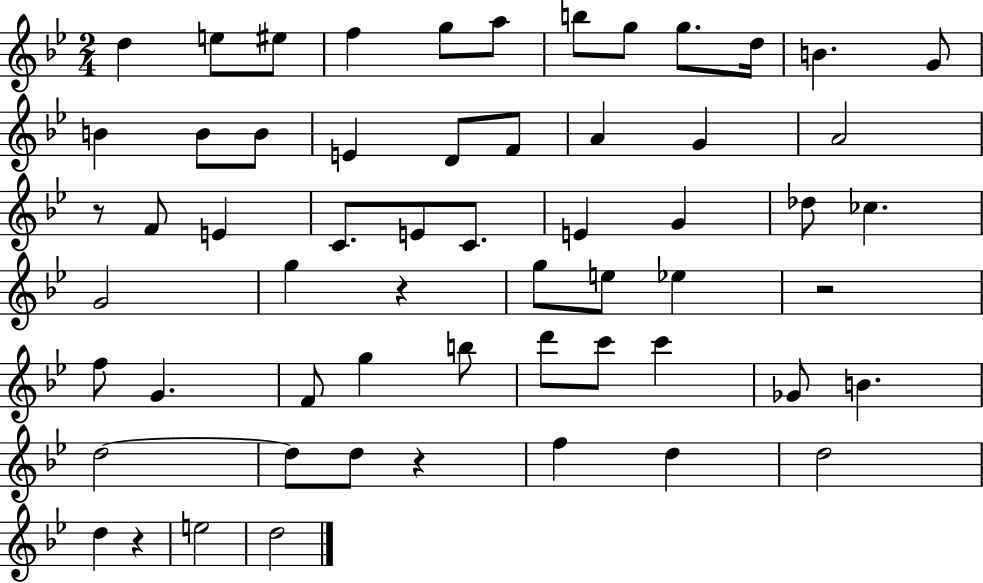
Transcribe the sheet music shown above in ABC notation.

X:1
T:
M:2/4
L:1/8
K:Bb
d2 =e ^e | f2 g a | =b g g3/2 d/2 | =B3 G |
=B2 =B =B | =E2 D F | A2 G2 | A4 |
z F =E2 | C3/2 =E C3/2 | =E2 G2 | _d _c3 |
G4 | g2 z2 | g =e _e2 | z4 |
f G3 | F g2 =b | d' c' c'2 | _G =B3 |
d4- | d d z2 | f2 d2 | d4 |
d2 z2 | =e4 | d4 |]